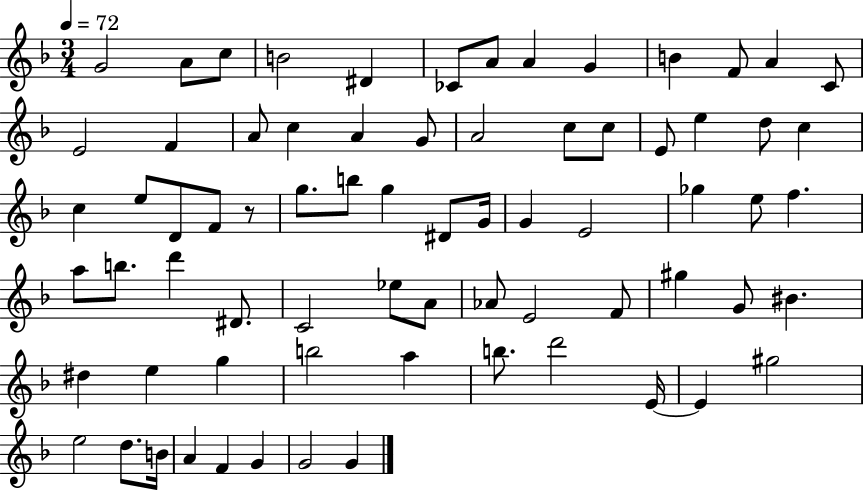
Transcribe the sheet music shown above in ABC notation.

X:1
T:
M:3/4
L:1/8
Q:1/4=72
K:F
G4 A c | =B4 ^D2 | _C A A2 G2 | =B2 F A2 C |
E4 F2 | A c2 A2 G | A4 c c | E e2 d c2 |
c2 e D F z | g3/2 =b g2 ^D G/2 | G2 E4 | _g2 e f3 |
a =b3/2 d'2 ^D3/2 | C4 _e A | _A E4 F | ^g2 =G ^B3 |
^d2 e2 g2 | =b4 a2 | =b3/2 d'4 E/2- | E2 ^g4 |
e4 d3/2 =B/2 | A2 F2 G2 | G4 G2 |]